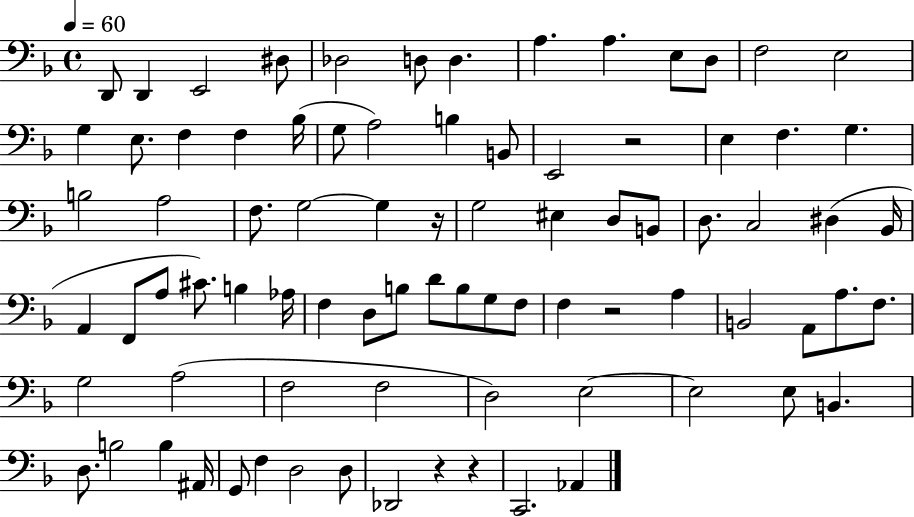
D2/e D2/q E2/h D#3/e Db3/h D3/e D3/q. A3/q. A3/q. E3/e D3/e F3/h E3/h G3/q E3/e. F3/q F3/q Bb3/s G3/e A3/h B3/q B2/e E2/h R/h E3/q F3/q. G3/q. B3/h A3/h F3/e. G3/h G3/q R/s G3/h E#3/q D3/e B2/e D3/e. C3/h D#3/q Bb2/s A2/q F2/e A3/e C#4/e. B3/q Ab3/s F3/q D3/e B3/e D4/e B3/e G3/e F3/e F3/q R/h A3/q B2/h A2/e A3/e. F3/e. G3/h A3/h F3/h F3/h D3/h E3/h E3/h E3/e B2/q. D3/e. B3/h B3/q A#2/s G2/e F3/q D3/h D3/e Db2/h R/q R/q C2/h. Ab2/q